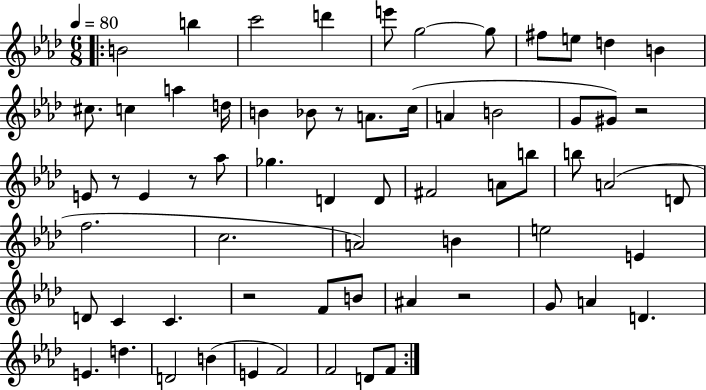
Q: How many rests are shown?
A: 6